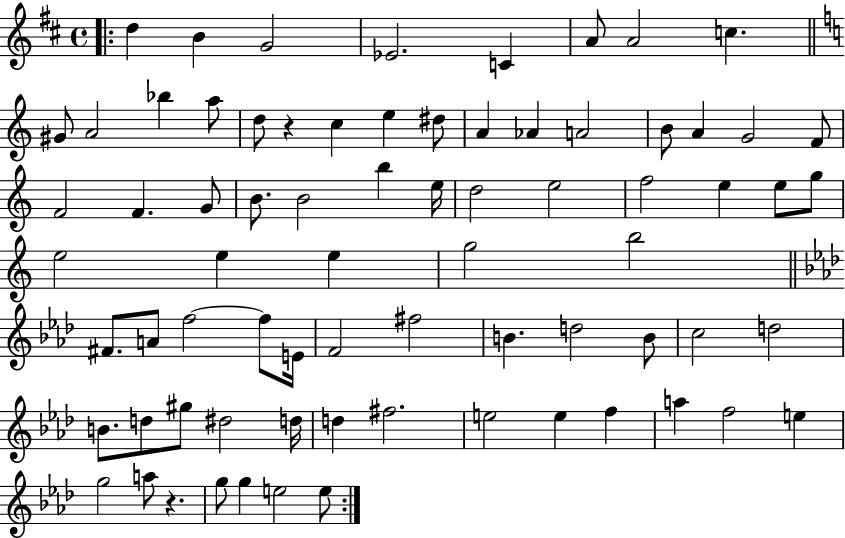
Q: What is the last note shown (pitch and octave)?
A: E5